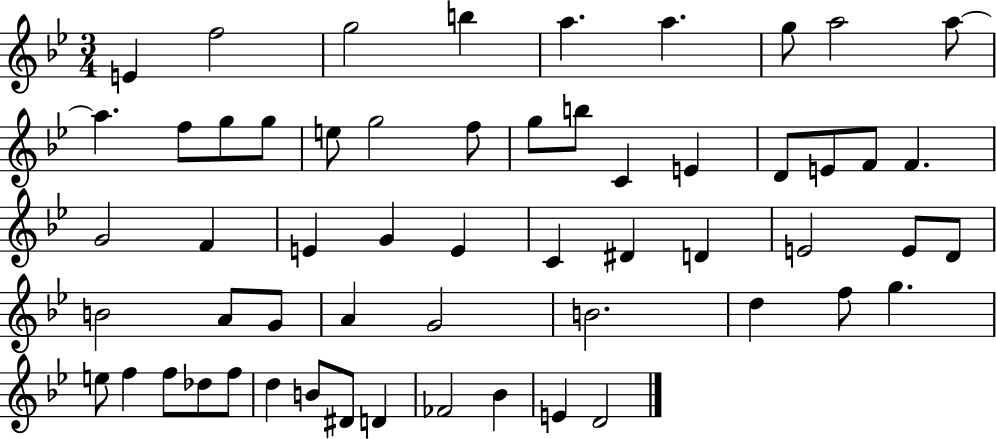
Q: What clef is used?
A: treble